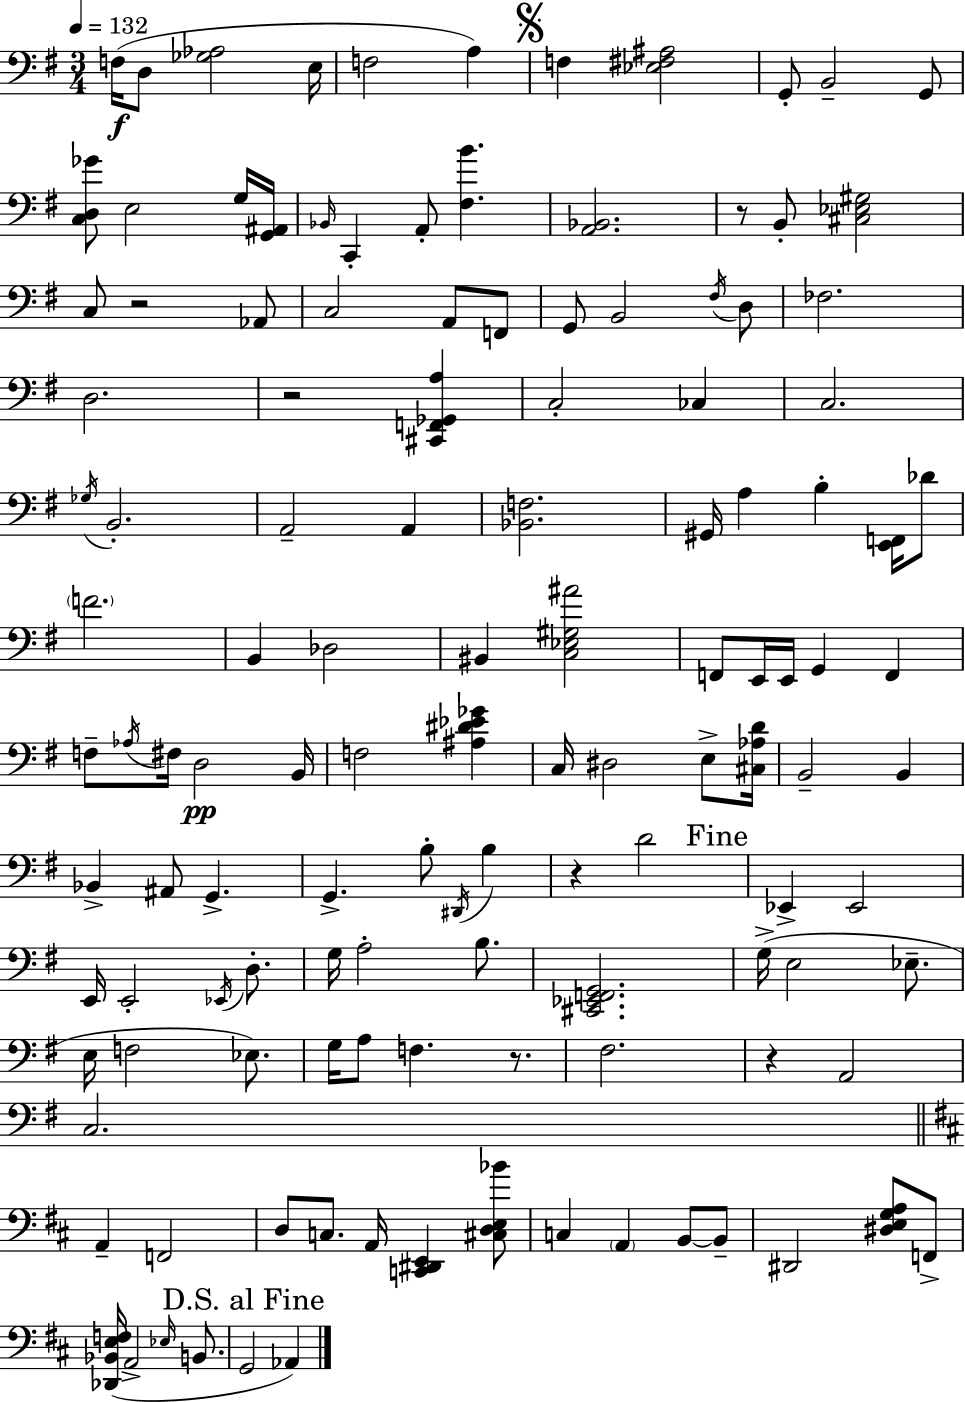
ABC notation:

X:1
T:
M:3/4
L:1/8
Q:1/4=132
K:G clef=bass
(!f!=F,/2 D, [_G,_A,]4 E,/2 | =F,4 A,2) !segno!| =F,2 [_E,^F,^A,]4 | .G,, !tenuto!B,,4 G,, |
[C,D,_G] E,4 =G,/2 [=G,,^A,,]/2 | {_B,,/2} .C,,2 .A,, [F,=B]3 | [A,,_B,,]6 | z .B,, [^C,_E,^G,]4 |
C, z4 _A,, | C,4 A,, =F,, | G,, B,,4 {/F,/2} D, | _F,6 |
D,6 | z4 [^C,,=F,,_G,,A,]2 | .C,4 _C,2 | C,6 |
{/_G,/2} .B,,6 | !tenuto!A,,4 A,,2 | [_B,,=F,]6 | ^G,,/2 A,2 .B,2 [E,,=F,,]/2 _D |
=F6 | B,,2 _D,4 | ^B,,2 [C,_E,^G,^A]4 | =F,, E,,/2 E,,/2 G,,2 =F,,2 |
!tenuto!=F, {/_A,/2} ^F,/2 !pp!D,4 B,,/2 | =F,4 [^A,^D_E_G]2 | C,/2 ^D,4 !accent!E, [^C,_A,=D]/2 | !tenuto!B,,4 B,,2 |
!accent!_B,,2 ^A,, !accent!G,,3 | !accent!G,,3 .B, {/^D,,/2} B,2 | z2 D4 "^Fine"| !accent!_E,,2 _E,,4 |
E,,/2 .E,,4 {/_E,,/2} .D,3/2 | G,/2 .A,4 B,3/2 | [^C,,_E,,=F,,G,,]6 | (!accent!G,/2 E,4 !tenuto!_E,3/2 |
E,/2 =F,4 _E,3/2) | G,/2 A, =F,3 z3/2 | F,6 | z2 A,,4 |
C,6 ||
K:D clef=bass
!tenuto!A,,2 =F,,4 | D, =C,3/2 A,,/2 [=C,,^D,,E,,]2 [^C,=D,E,_B] | =C,2 A,,2 B,,- !tenuto!B,, | ^D,,4 [^D,E,G,A,] !accent!=F,, |
([_D,,_B,,E,=F,]/2 !accent!A,,4 {_E,/2} =B,,3/2 | G,,4 _A,,2) "^D.S. al Fine"|]